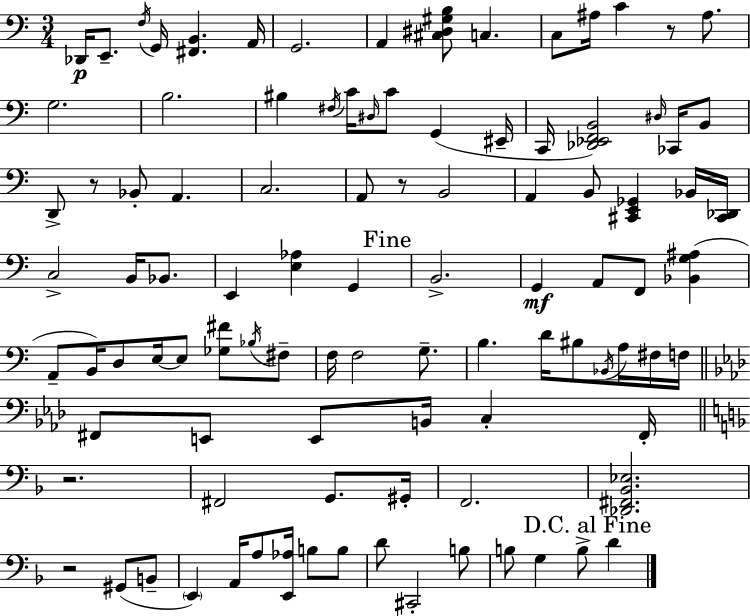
X:1
T:
M:3/4
L:1/8
K:Am clef=bass
!p!_D,,/2 !tenuto!E,,3/2 {/F,/2} G,,/2 [^F,,B,,]3 A,,/2 | G,,6 | A,,2 [^C,^D,^G,B,] =C,3 | C, ^A,/2 C2 z ^A,3/2 |
G,6 | B,6 | ^B,2 {/^F,/2} C/2 {^D,/2} C (G,,2 !tenuto!^E,,/2 | C,,/2 [_D,,_E,,F,,B,,]4) {^D,/2} _C,,/2 B,, |
!accent!D,, z ._B,, A,,3 | C,6 | A,, z B,,4 | A,,2 B,, [^C,,E,,_G,,]2 _B,,/2 [^C,,_D,,]/2 |
!accent!C,4 B,,/2 _B,,3/2 | E,,2 [E,_A,]2 G,,2 "^Fine"| !accent!B,,6 | !mf!G,,2 A,, F,, ([_B,,G,^A,]2 |
!tenuto!A,, B,,/2) D, E,/2- E, [_G,^F] {/_B,/2} !tenuto!^F, | F,/2 F,4 !tenuto!G,3/2 | B,3 D/2 ^B, {/_B,,/2} A,/2 ^F,/2 =F,/2 ||
K:Ab clef=bass
^F,, =E,, =E,, =B,,/2 .C,2 .^F,,/2 ||
K:F clef=bass
z6 | ^F,,4 G,,3/2 .^G,,/2 | F,,6 | [_D,,^F,,B,,_E,]6 |
z4 (^G,, !tenuto!=B,, | E,,2) A,,/2 A, [E,,_A,]/2 =B, =B, | D .^C,,4 =B, | =B, G,2 !accent!=B, D2 "^D.C. al Fine"|]